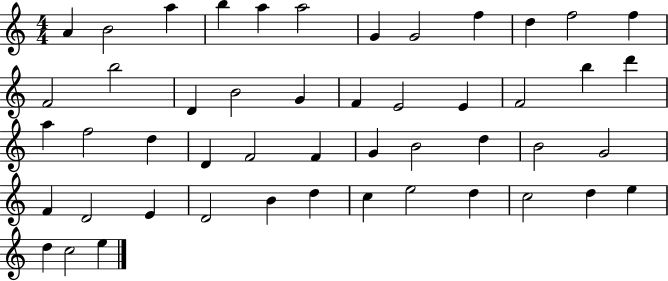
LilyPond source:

{
  \clef treble
  \numericTimeSignature
  \time 4/4
  \key c \major
  a'4 b'2 a''4 | b''4 a''4 a''2 | g'4 g'2 f''4 | d''4 f''2 f''4 | \break f'2 b''2 | d'4 b'2 g'4 | f'4 e'2 e'4 | f'2 b''4 d'''4 | \break a''4 f''2 d''4 | d'4 f'2 f'4 | g'4 b'2 d''4 | b'2 g'2 | \break f'4 d'2 e'4 | d'2 b'4 d''4 | c''4 e''2 d''4 | c''2 d''4 e''4 | \break d''4 c''2 e''4 | \bar "|."
}